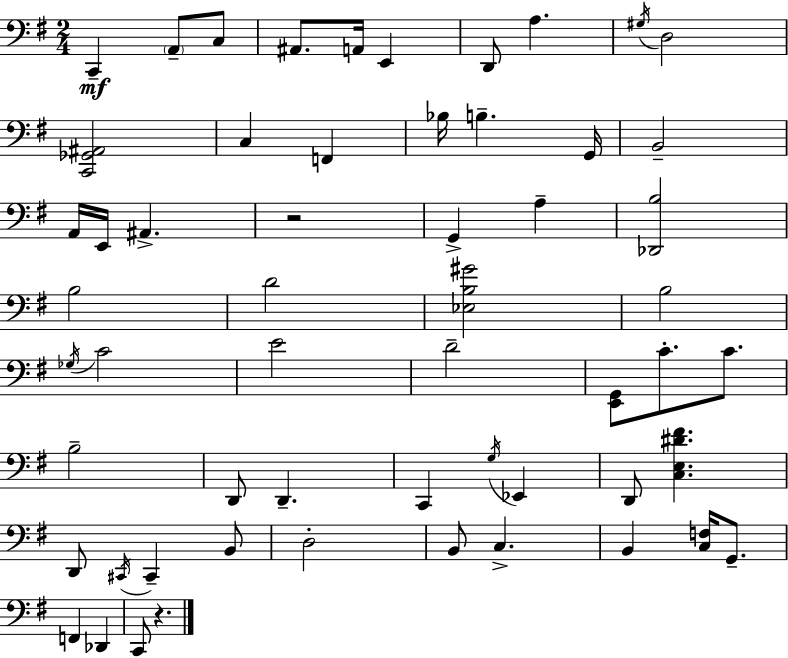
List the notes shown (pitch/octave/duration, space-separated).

C2/q A2/e C3/e A#2/e. A2/s E2/q D2/e A3/q. {G#3/s} D3/h [C2,Gb2,A#2]/h C3/q F2/q Bb3/s B3/q. G2/s B2/h A2/s E2/s A#2/q. R/h G2/q A3/q [Db2,B3]/h B3/h D4/h [Eb3,B3,G#4]/h B3/h {Gb3/s} C4/h E4/h D4/h [E2,G2]/e C4/e. C4/e. B3/h D2/e D2/q. C2/q {G3/s} Eb2/q D2/e [C3,E3,D#4,F#4]/q. D2/e {C#2/s} C#2/q B2/e D3/h B2/e C3/q. B2/q [C3,F3]/s G2/e. F2/q Db2/q C2/e R/q.